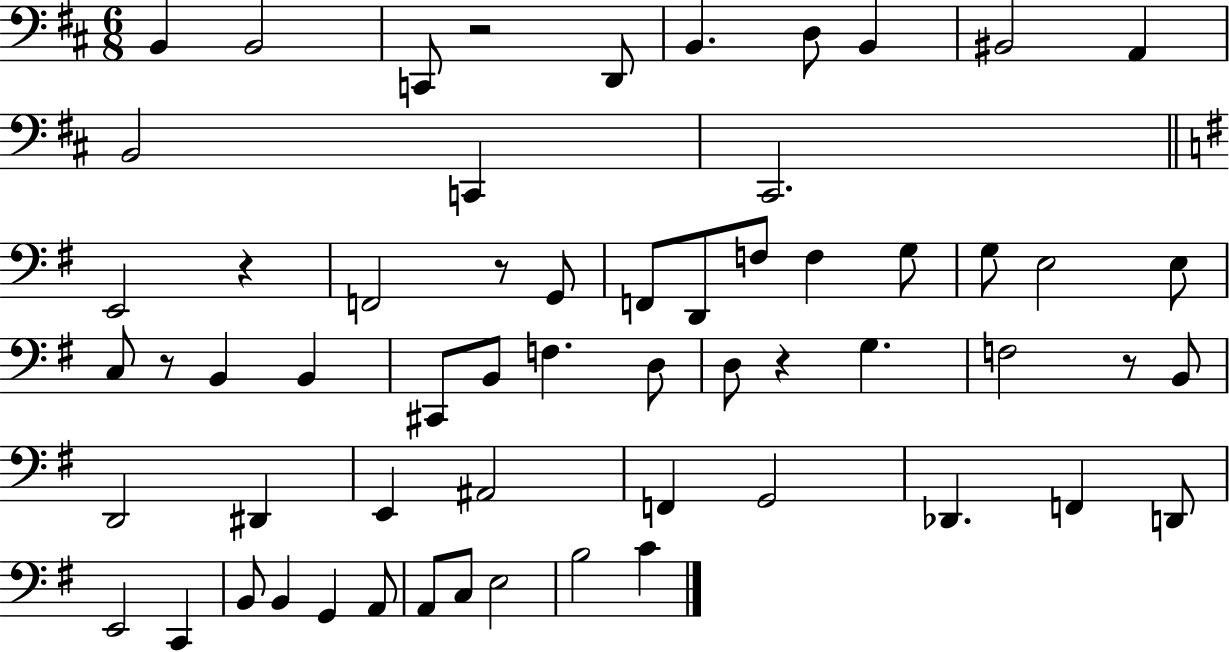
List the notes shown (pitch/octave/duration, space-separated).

B2/q B2/h C2/e R/h D2/e B2/q. D3/e B2/q B#2/h A2/q B2/h C2/q C#2/h. E2/h R/q F2/h R/e G2/e F2/e D2/e F3/e F3/q G3/e G3/e E3/h E3/e C3/e R/e B2/q B2/q C#2/e B2/e F3/q. D3/e D3/e R/q G3/q. F3/h R/e B2/e D2/h D#2/q E2/q A#2/h F2/q G2/h Db2/q. F2/q D2/e E2/h C2/q B2/e B2/q G2/q A2/e A2/e C3/e E3/h B3/h C4/q